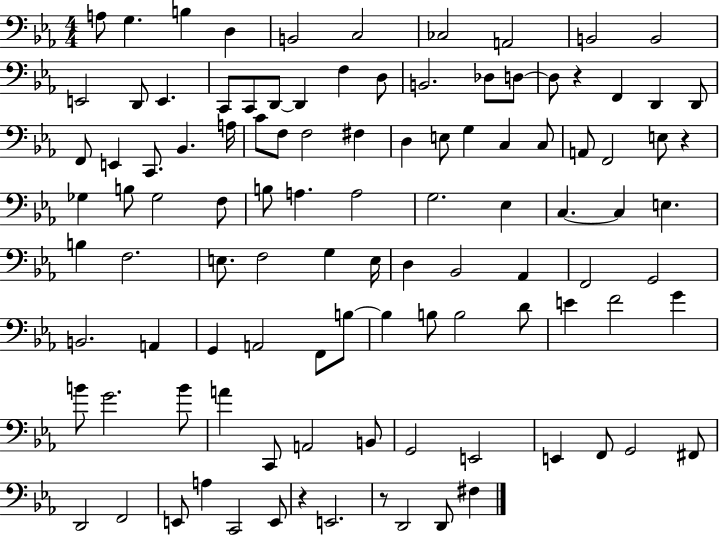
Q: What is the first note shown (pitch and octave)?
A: A3